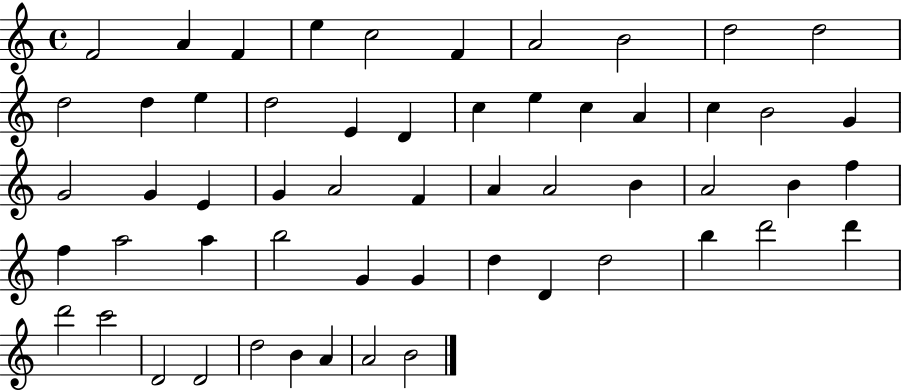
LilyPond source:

{
  \clef treble
  \time 4/4
  \defaultTimeSignature
  \key c \major
  f'2 a'4 f'4 | e''4 c''2 f'4 | a'2 b'2 | d''2 d''2 | \break d''2 d''4 e''4 | d''2 e'4 d'4 | c''4 e''4 c''4 a'4 | c''4 b'2 g'4 | \break g'2 g'4 e'4 | g'4 a'2 f'4 | a'4 a'2 b'4 | a'2 b'4 f''4 | \break f''4 a''2 a''4 | b''2 g'4 g'4 | d''4 d'4 d''2 | b''4 d'''2 d'''4 | \break d'''2 c'''2 | d'2 d'2 | d''2 b'4 a'4 | a'2 b'2 | \break \bar "|."
}